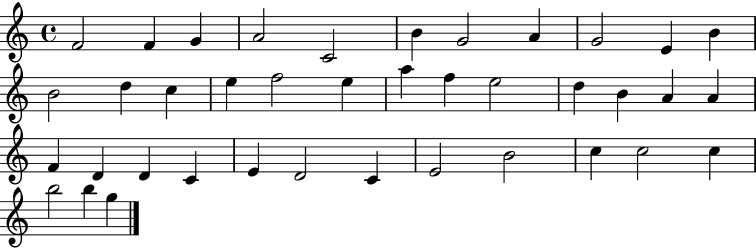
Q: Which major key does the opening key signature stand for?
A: C major